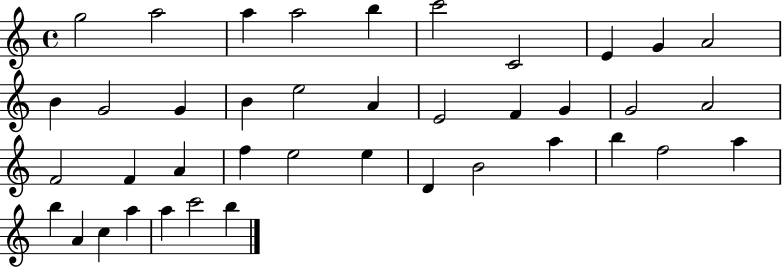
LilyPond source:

{
  \clef treble
  \time 4/4
  \defaultTimeSignature
  \key c \major
  g''2 a''2 | a''4 a''2 b''4 | c'''2 c'2 | e'4 g'4 a'2 | \break b'4 g'2 g'4 | b'4 e''2 a'4 | e'2 f'4 g'4 | g'2 a'2 | \break f'2 f'4 a'4 | f''4 e''2 e''4 | d'4 b'2 a''4 | b''4 f''2 a''4 | \break b''4 a'4 c''4 a''4 | a''4 c'''2 b''4 | \bar "|."
}